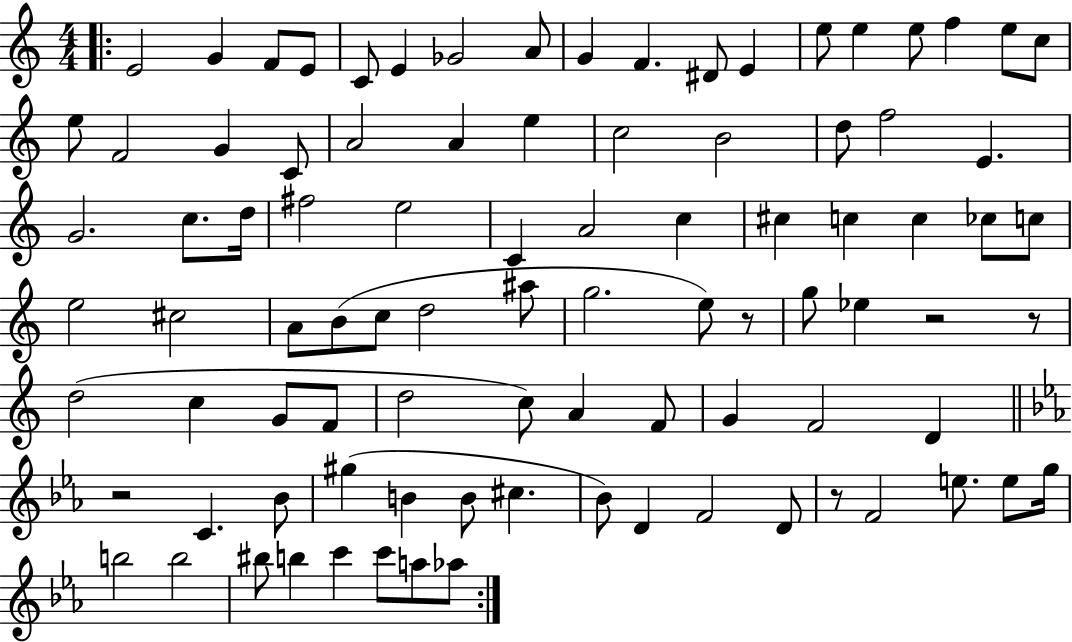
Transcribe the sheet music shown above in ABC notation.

X:1
T:
M:4/4
L:1/8
K:C
|: E4 G2 F E | C E2 _G4 A | G2 F3 ^D E2 | e e2 e f2 e c |
e F4 G2 C | A4 A2 e2 | c4 B4 | d f4 E3 |
G6 c3/2 d/2 | ^f4 e4 | C2 A4 c2 | ^c2 =c2 =c2 _c =c |
e4 ^c4 | A (B c d4 ^a | g6 e) z | g _e2 z4 z |
(d4 c2 G F | d4 c) A2 F | G2 F4 D2 ||
K:Eb
z4 C3 B | (^g2 =B2 =B ^c3 | B) D2 F4 D | z F4 =e3/2 =e g/2 |
=b4 =b4 | ^b =b2 c'2 c' =a _a :|